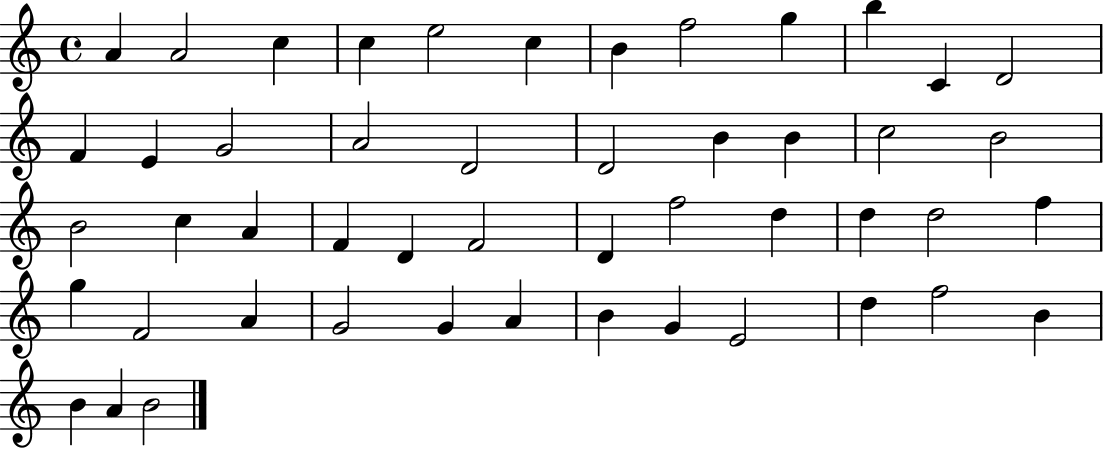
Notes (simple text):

A4/q A4/h C5/q C5/q E5/h C5/q B4/q F5/h G5/q B5/q C4/q D4/h F4/q E4/q G4/h A4/h D4/h D4/h B4/q B4/q C5/h B4/h B4/h C5/q A4/q F4/q D4/q F4/h D4/q F5/h D5/q D5/q D5/h F5/q G5/q F4/h A4/q G4/h G4/q A4/q B4/q G4/q E4/h D5/q F5/h B4/q B4/q A4/q B4/h